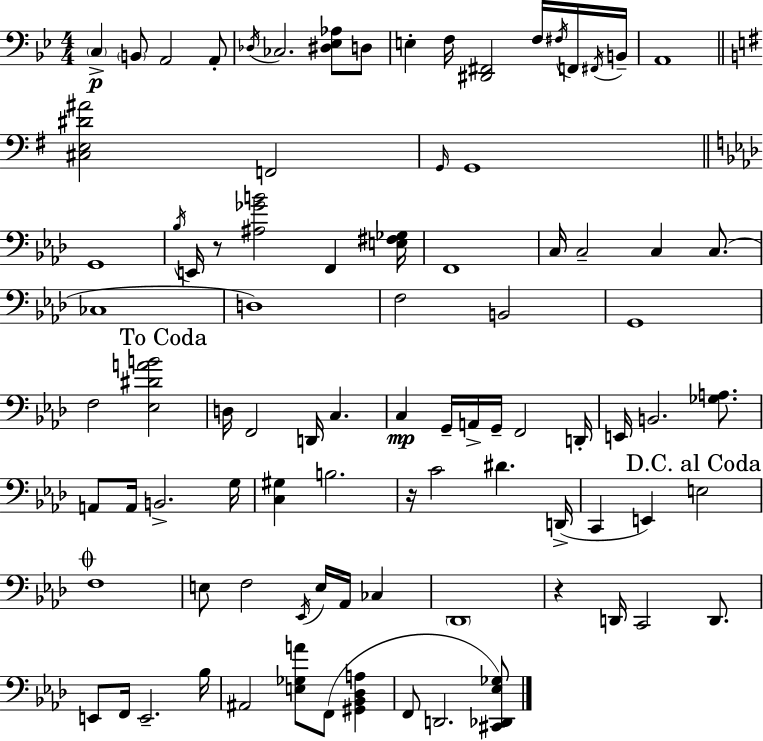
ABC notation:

X:1
T:
M:4/4
L:1/8
K:Bb clef=bass
!p!!accent!C,2 =B,, A,,4 .A,, | {/_D,/2} _C,6 [^D,E,_A,] =D, | .=E,2 F,/2 [^D,,^F,,]4 =F,/2 {/^F,/2} =F,,/2 {/^F,,/2} !tenuto!=B,,/2 | A,,8 ||
K:G clef=bass
[^C,E,^D^A]4 =F,,4 | {G,,/2} G,,8 ||
K:Ab clef=bass
G,,8 | {/B,/2} =E,,/2 z [^A,_G=B]4 F,,2 [=E,^F,_G,]/2 | F,,8 | C,/2 !tenuto!C,4 C,2 (C,3/2 |
_C,8 | =D,8) | F,4 =B,,4 | G,,8 |
F,4 [E,^D=A=B]4 "^To Coda"| =D,/2 F,,4 =D,,/2 C,3 | !mp!C,2 !tenuto!G,,/2 !accent!=A,,/2 !tenuto!G,,/2 F,,4 .=D,,/2 | =E,,/2 =B,,6 [_G,=A,]3/2 |
=A,, =A,,/2 !accent!=B,,6 G,/2 | [C,^G,]2 =B,6 | z/2 C4 ^D3 (!accent!=D,,/2 | C,,2 =E,,2) =E,4 "^D.C. al Coda"|
!coda!F,8 | =E, F,4 {/_E,,/2} =E,/2 A,,/2 _C,2 | D,,8 | z2 =D,,/2 C,,4 =D,,3/2 |
=E,, F,,/2 !tenuto!=E,,6 B,/2 | ^A,,4 [=E,_G,=A] (F,, [^G,,B,,D,=A,]2 | F,, =D,,6 [^C,,_D,,E,_G,]) |]